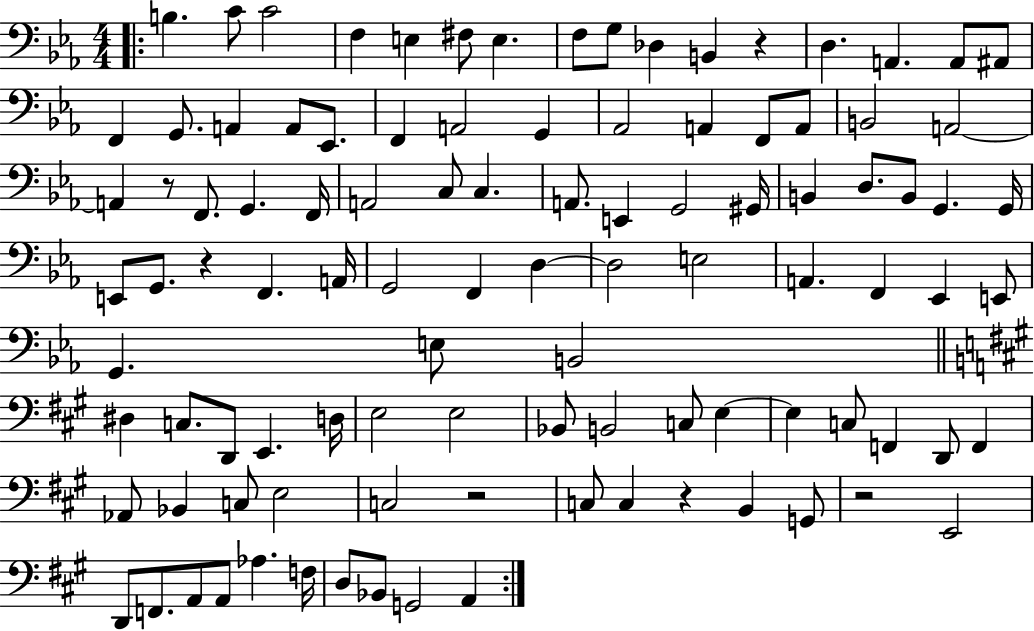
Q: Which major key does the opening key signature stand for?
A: Eb major